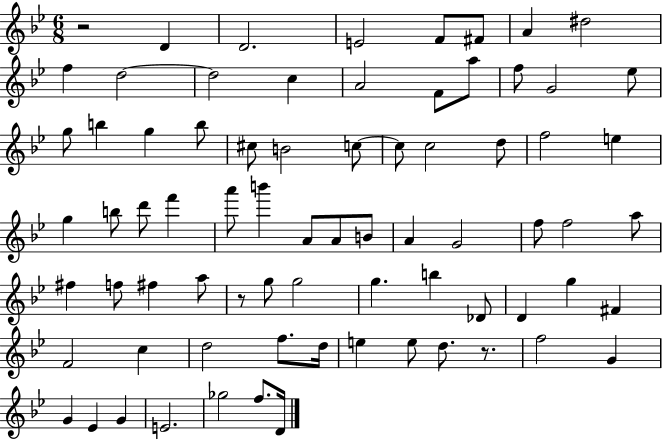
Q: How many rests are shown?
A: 3